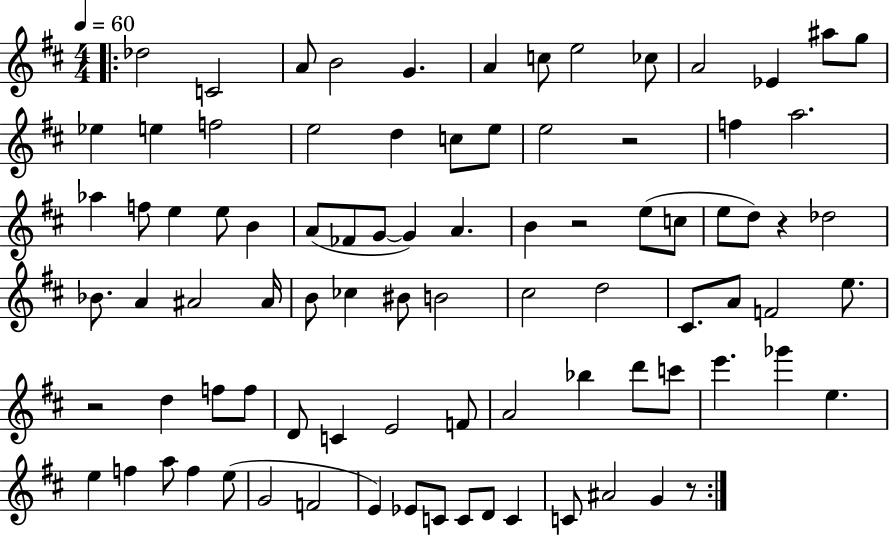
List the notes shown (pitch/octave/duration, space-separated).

Db5/h C4/h A4/e B4/h G4/q. A4/q C5/e E5/h Cb5/e A4/h Eb4/q A#5/e G5/e Eb5/q E5/q F5/h E5/h D5/q C5/e E5/e E5/h R/h F5/q A5/h. Ab5/q F5/e E5/q E5/e B4/q A4/e Fb4/e G4/e G4/q A4/q. B4/q R/h E5/e C5/e E5/e D5/e R/q Db5/h Bb4/e. A4/q A#4/h A#4/s B4/e Cb5/q B#4/e B4/h C#5/h D5/h C#4/e. A4/e F4/h E5/e. R/h D5/q F5/e F5/e D4/e C4/q E4/h F4/e A4/h Bb5/q D6/e C6/e E6/q. Gb6/q E5/q. E5/q F5/q A5/e F5/q E5/e G4/h F4/h E4/q Eb4/e C4/e C4/e D4/e C4/q C4/e A#4/h G4/q R/e